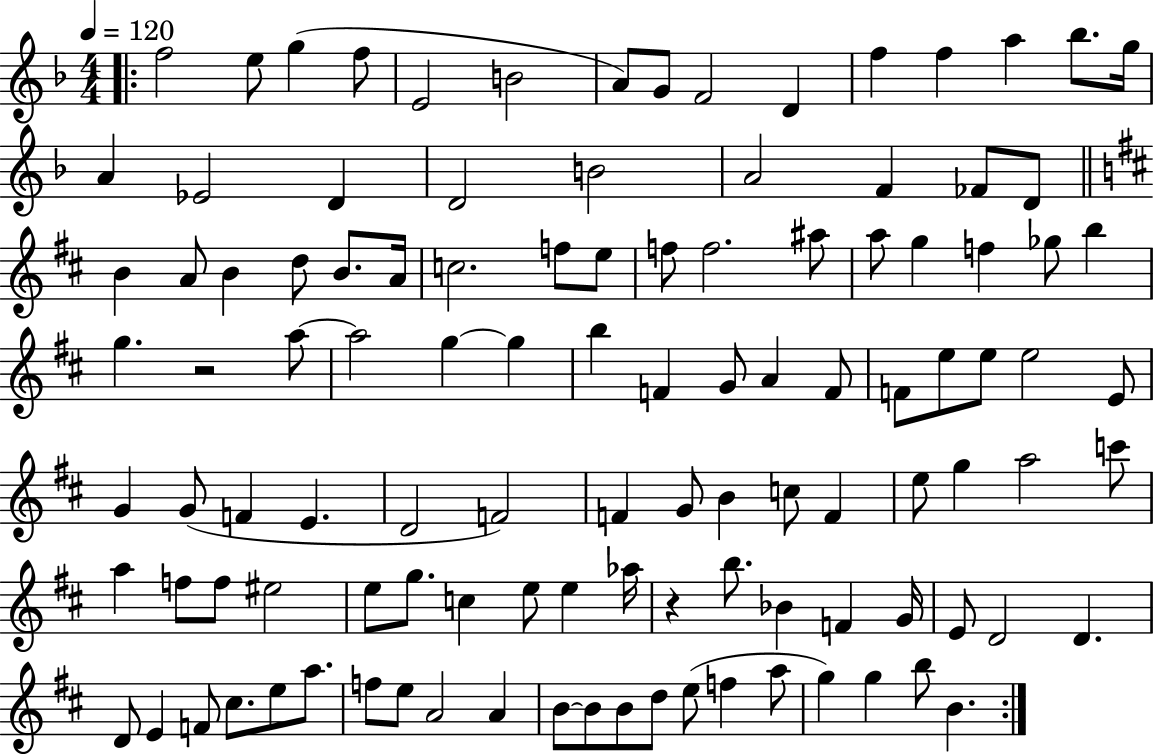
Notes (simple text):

F5/h E5/e G5/q F5/e E4/h B4/h A4/e G4/e F4/h D4/q F5/q F5/q A5/q Bb5/e. G5/s A4/q Eb4/h D4/q D4/h B4/h A4/h F4/q Fb4/e D4/e B4/q A4/e B4/q D5/e B4/e. A4/s C5/h. F5/e E5/e F5/e F5/h. A#5/e A5/e G5/q F5/q Gb5/e B5/q G5/q. R/h A5/e A5/h G5/q G5/q B5/q F4/q G4/e A4/q F4/e F4/e E5/e E5/e E5/h E4/e G4/q G4/e F4/q E4/q. D4/h F4/h F4/q G4/e B4/q C5/e F4/q E5/e G5/q A5/h C6/e A5/q F5/e F5/e E#5/h E5/e G5/e. C5/q E5/e E5/q Ab5/s R/q B5/e. Bb4/q F4/q G4/s E4/e D4/h D4/q. D4/e E4/q F4/e C#5/e. E5/e A5/e. F5/e E5/e A4/h A4/q B4/e B4/e B4/e D5/e E5/e F5/q A5/e G5/q G5/q B5/e B4/q.